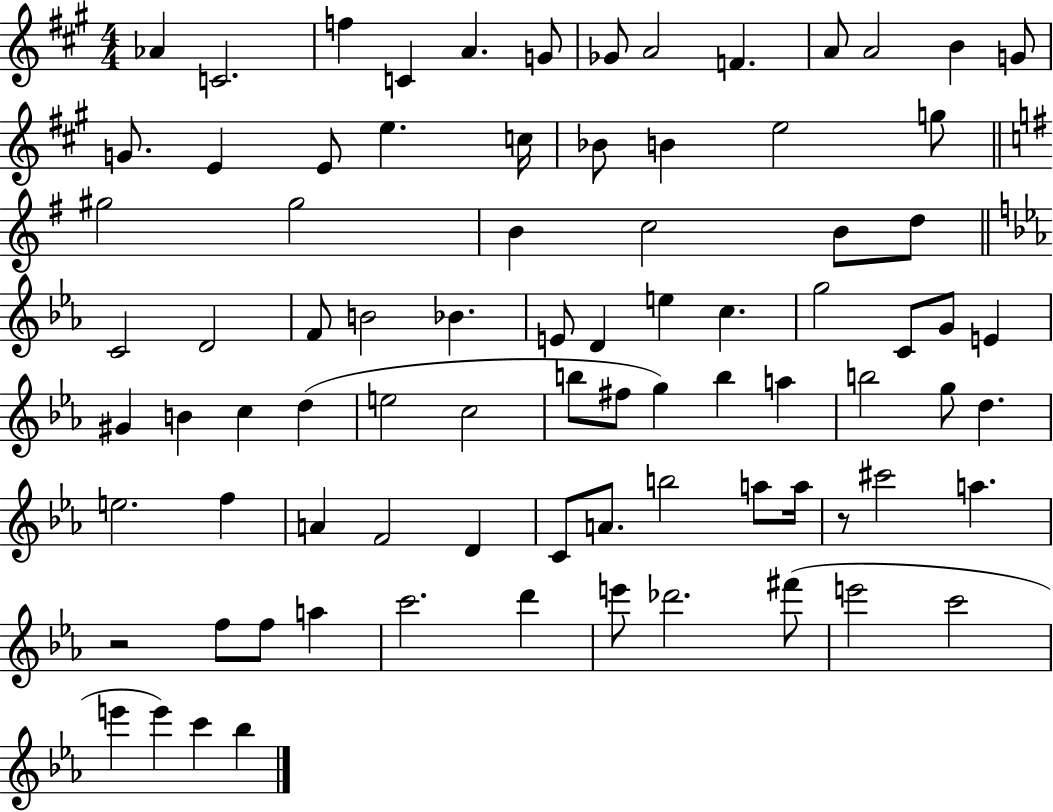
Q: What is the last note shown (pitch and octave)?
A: Bb5